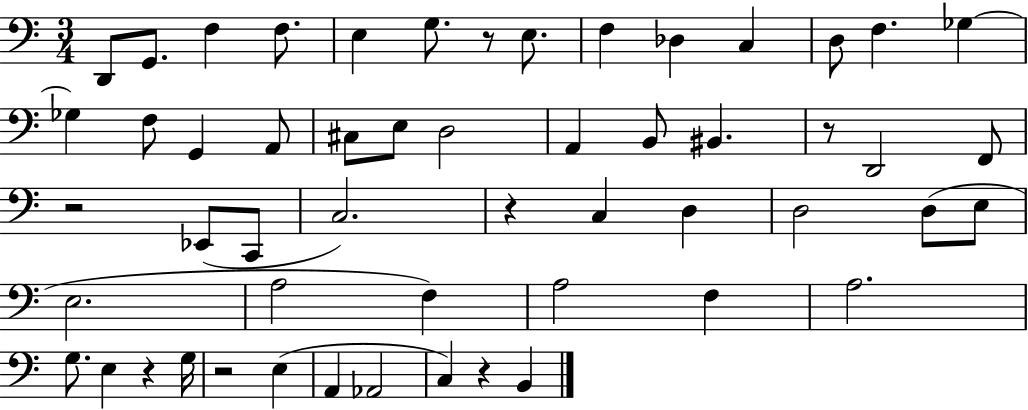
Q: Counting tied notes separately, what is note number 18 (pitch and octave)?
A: C#3